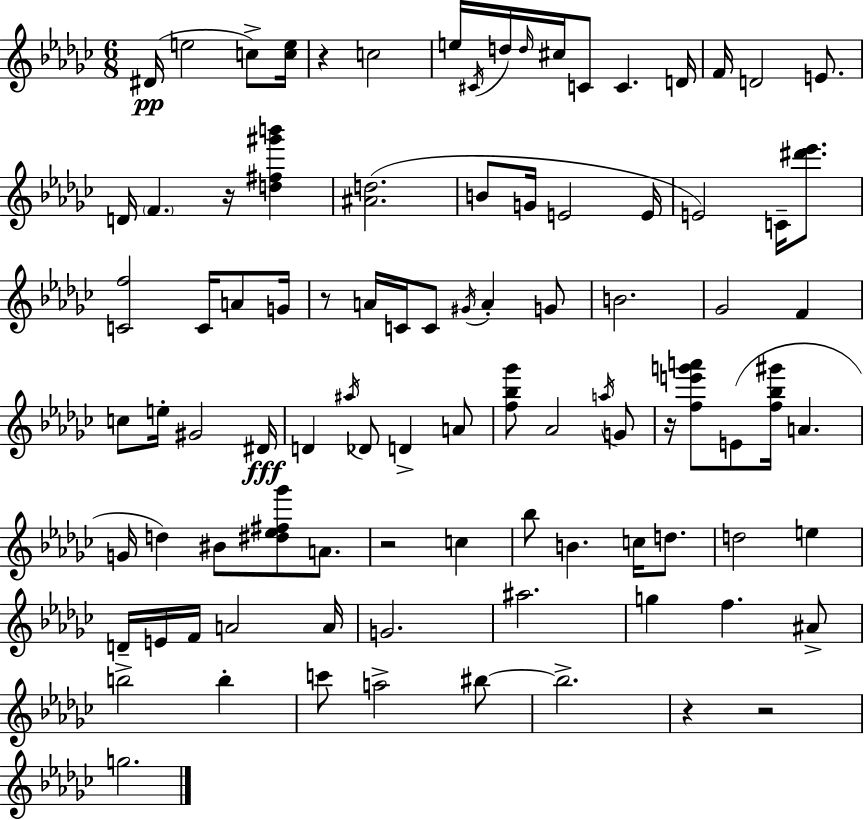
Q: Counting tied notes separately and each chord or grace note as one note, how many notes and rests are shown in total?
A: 93